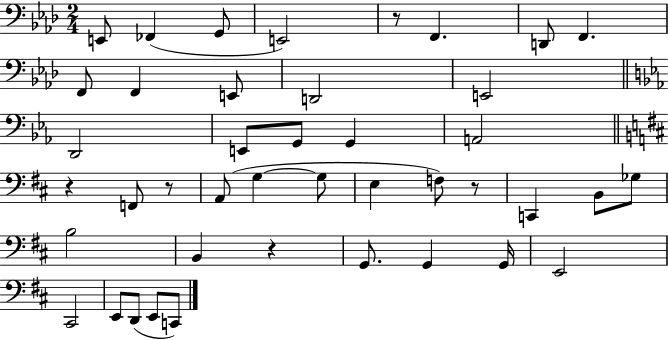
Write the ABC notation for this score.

X:1
T:
M:2/4
L:1/8
K:Ab clef=bass
=E,, (_F,,2 G,, | =E,,4) | z F,,3 | =D,, F,,3 |
F,, F,,2 =E,, | =D,,4 | =E,,4 ||
K:Eb clef=bass
D,,4 | =E,, G,, G,,2 | =A,,4 ||
K:Bm clef=bass
z2 =F,, z | (A,, G,2- G, | E,2 =F,) z | =C,,2 B,, _G, |
B,4 | B,,2 z2 | G,,3/2 G,,2 G,,/2 | E,,4 |
C,,4 | E,, (D,, E,, =C,,) |]